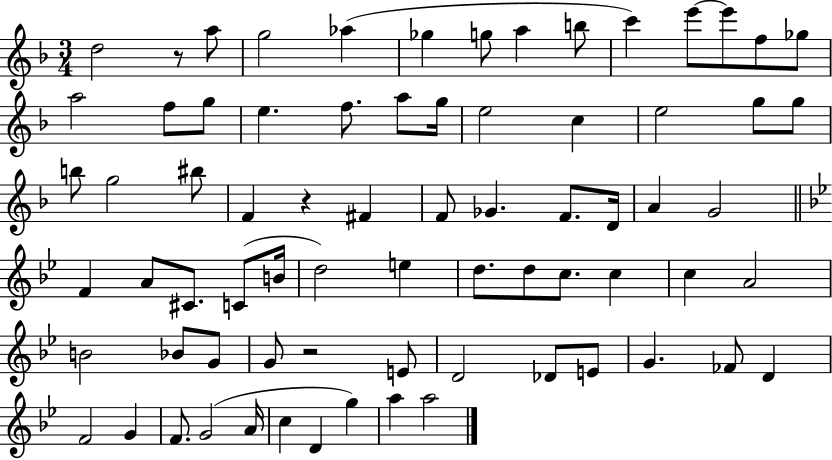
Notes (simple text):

D5/h R/e A5/e G5/h Ab5/q Gb5/q G5/e A5/q B5/e C6/q E6/e E6/e F5/e Gb5/e A5/h F5/e G5/e E5/q. F5/e. A5/e G5/s E5/h C5/q E5/h G5/e G5/e B5/e G5/h B#5/e F4/q R/q F#4/q F4/e Gb4/q. F4/e. D4/s A4/q G4/h F4/q A4/e C#4/e. C4/e B4/s D5/h E5/q D5/e. D5/e C5/e. C5/q C5/q A4/h B4/h Bb4/e G4/e G4/e R/h E4/e D4/h Db4/e E4/e G4/q. Fb4/e D4/q F4/h G4/q F4/e. G4/h A4/s C5/q D4/q G5/q A5/q A5/h